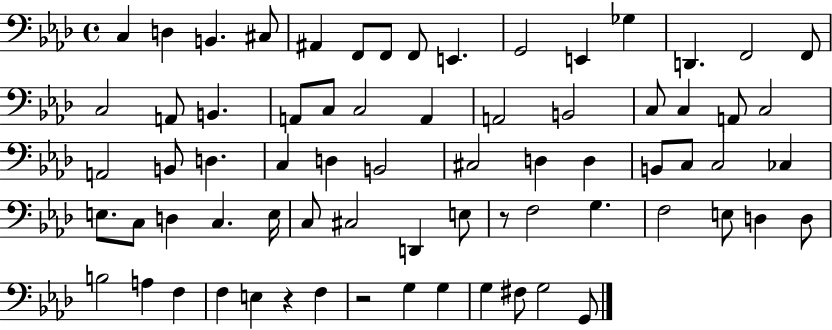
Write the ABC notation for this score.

X:1
T:
M:C
L:1/8
K:Ab clef=bass
C,2 =D,2 =B,,3 ^C, | ^A,,2 F,, F,, F,, =E,,3 | G,,4 =E,,2 _G,2 | =D,,3 F,,4 F,, |
C,4 =A,, =B,,3 | =A,, C, C,4 =A,,2 | =A,,4 =B,,4 | C, C,2 =A,, C,4 |
=A,,4 =B,, =D,3 | C,2 =D,2 =B,,4 | ^C,4 =D,2 =D,2 | =B,, C, C,4 _C,2 |
=E,3/2 C, =D,2 C,3 =E,/2 | C, ^C,4 =D,,2 =E, | z F,4 G,3 | F,4 =E, =D,2 =D, |
=B,4 =A,2 F,2 | F,2 =E,2 z2 F,2 | z4 G,2 G,2 | G,2 ^F, G,4 G,, |]